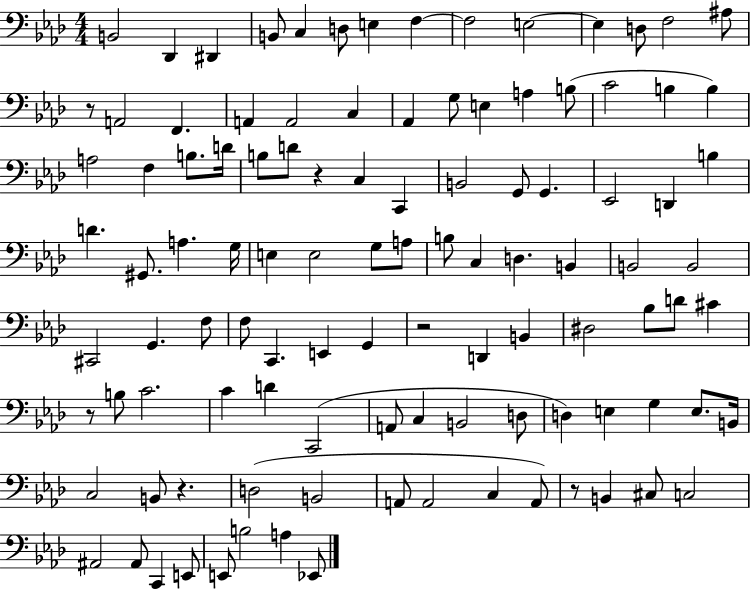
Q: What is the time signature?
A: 4/4